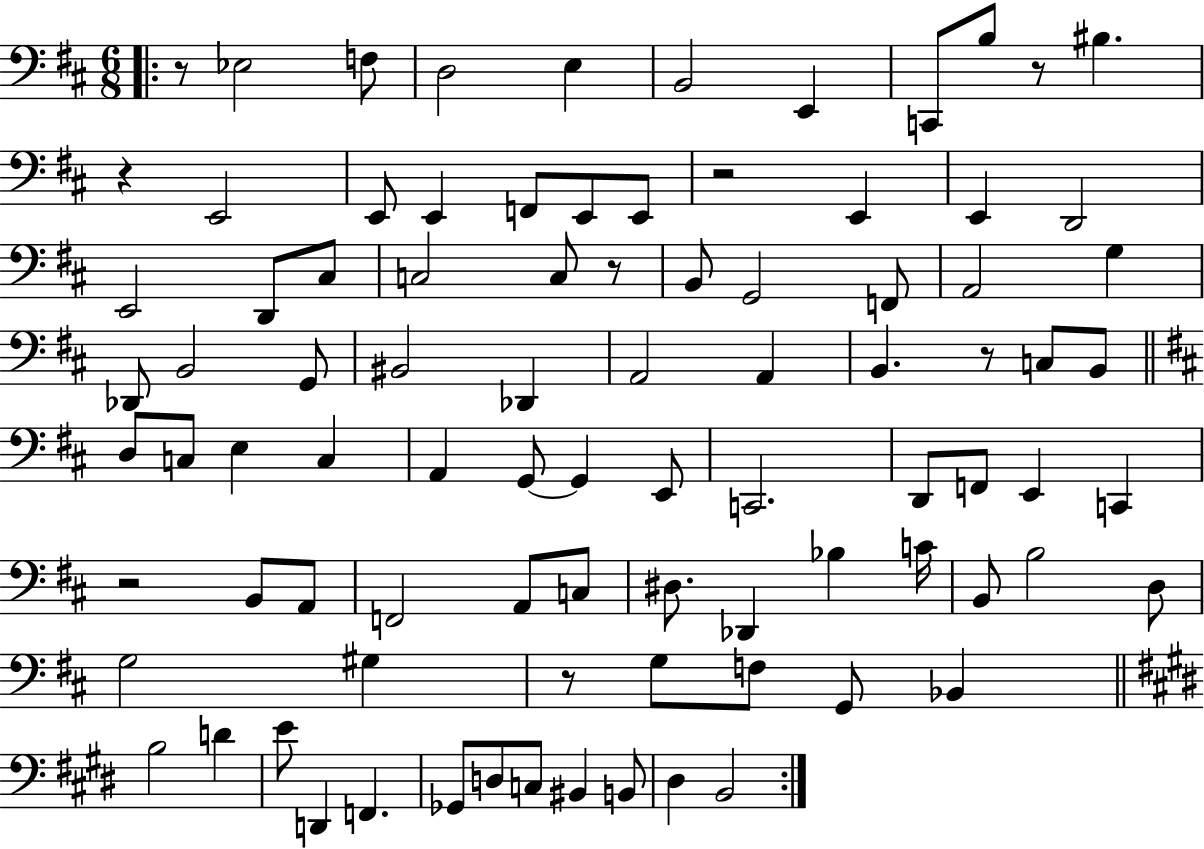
{
  \clef bass
  \numericTimeSignature
  \time 6/8
  \key d \major
  \repeat volta 2 { \bar ".|:" r8 ees2 f8 | d2 e4 | b,2 e,4 | c,8 b8 r8 bis4. | \break r4 e,2 | e,8 e,4 f,8 e,8 e,8 | r2 e,4 | e,4 d,2 | \break e,2 d,8 cis8 | c2 c8 r8 | b,8 g,2 f,8 | a,2 g4 | \break des,8 b,2 g,8 | bis,2 des,4 | a,2 a,4 | b,4. r8 c8 b,8 | \break \bar "||" \break \key d \major d8 c8 e4 c4 | a,4 g,8~ g,4 e,8 | c,2. | d,8 f,8 e,4 c,4 | \break r2 b,8 a,8 | f,2 a,8 c8 | dis8. des,4 bes4 c'16 | b,8 b2 d8 | \break g2 gis4 | r8 g8 f8 g,8 bes,4 | \bar "||" \break \key e \major b2 d'4 | e'8 d,4 f,4. | ges,8 d8 c8 bis,4 b,8 | dis4 b,2 | \break }
}